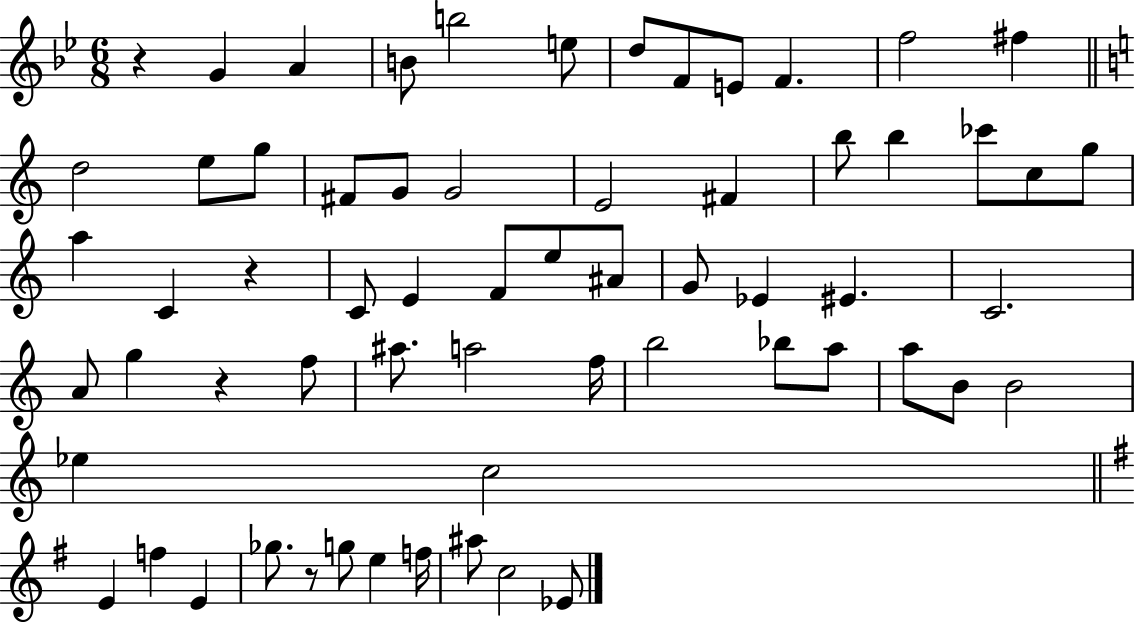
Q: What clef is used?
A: treble